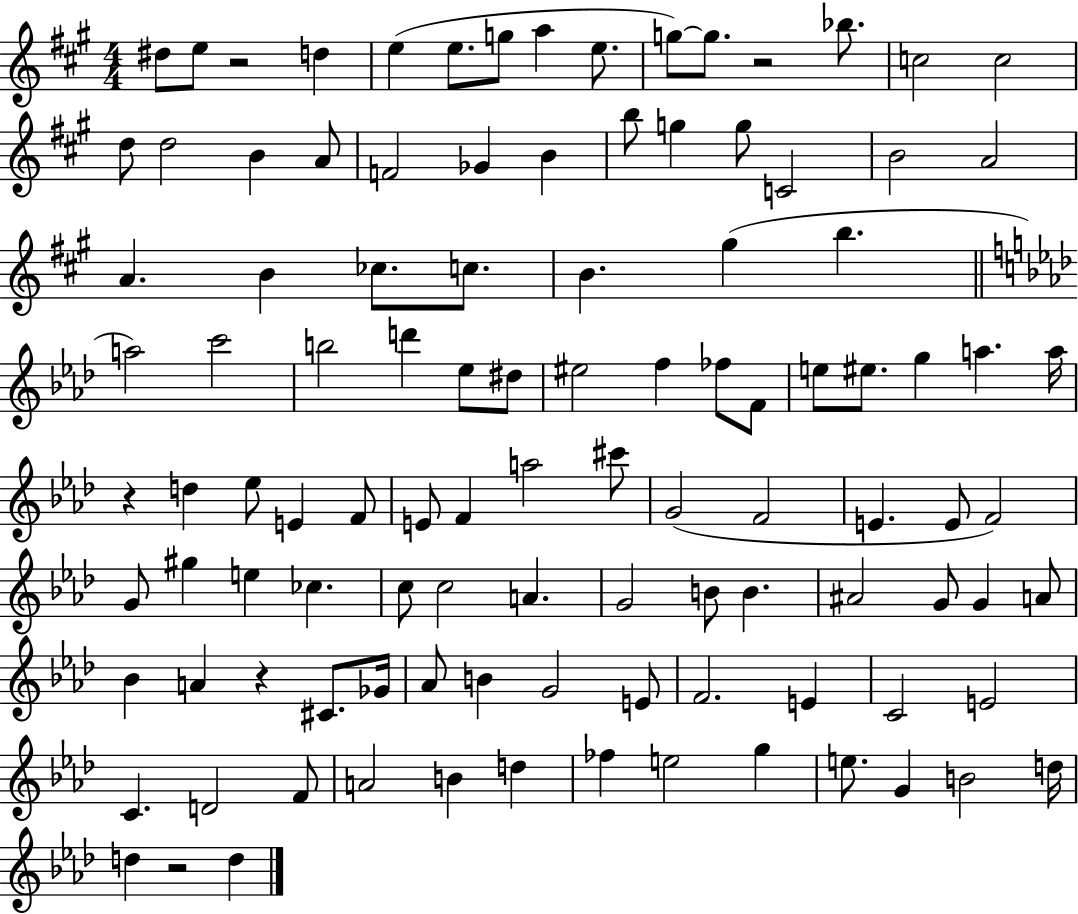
X:1
T:
M:4/4
L:1/8
K:A
^d e z4 =d2 | (e2 e3/2 =g a2 e3/2 | =g-) =g3/2 z4 _b3/2 | =c4 =c4 |
d d4 B2 A | =F4 _G2 B2 | b =g2 =g =C4 | B4 A4 |
A3 B2 _c3/2 =c3/2 | B3 (g2 b3 ||
K:Ab
=a4) c'4 | =b4 =d'2 e ^d | ^e4 f2 _f =F | =e ^e3/2 g2 =a3 =a/2 |
z2 =d2 e =E2 F | =E F2 =a4 ^c' | (G4 F4 | =E3 =E F4) |
G ^g2 =e2 _c3 | c c4 =A3 | G4 =B =B3 | ^A4 G G2 =A |
B2 =A2 z2 ^C3/2 _G/2 | A =B2 G4 =E | F6 =E2 | C4 =E4 |
C3 =D4 F | =A4 =B2 =d2 | _f2 =e4 g2 | =e3/2 G2 =B4 =d/2 |
=d2 z4 =d2 |]